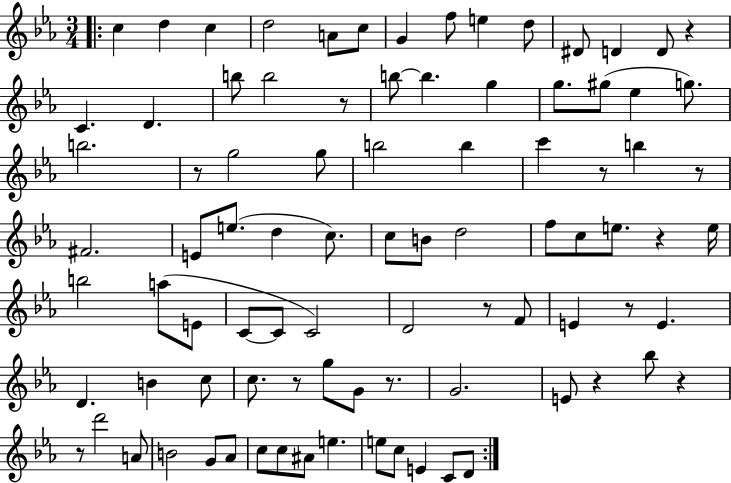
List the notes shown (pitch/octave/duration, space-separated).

C5/q D5/q C5/q D5/h A4/e C5/e G4/q F5/e E5/q D5/e D#4/e D4/q D4/e R/q C4/q. D4/q. B5/e B5/h R/e B5/e B5/q. G5/q G5/e. G#5/e Eb5/q G5/e. B5/h. R/e G5/h G5/e B5/h B5/q C6/q R/e B5/q R/e F#4/h. E4/e E5/e. D5/q C5/e. C5/e B4/e D5/h F5/e C5/e E5/e. R/q E5/s B5/h A5/e E4/e C4/e C4/e C4/h D4/h R/e F4/e E4/q R/e E4/q. D4/q. B4/q C5/e C5/e. R/e G5/e G4/e R/e. G4/h. E4/e R/q Bb5/e R/q R/e D6/h A4/e B4/h G4/e Ab4/e C5/e C5/e A#4/e E5/q. E5/e C5/e E4/q C4/e D4/e